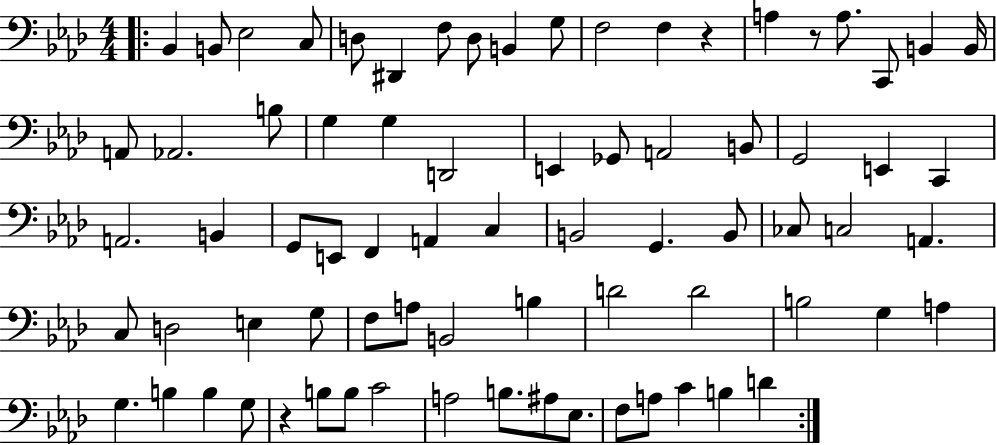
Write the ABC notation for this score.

X:1
T:
M:4/4
L:1/8
K:Ab clef=bass
|: B,,2 =B,, E,4 C, | =D, ^D,,2 F, =D, =B,,2 G, | F,4 F,2 z2 | =A,2 z =A,3/2 C,, =B,,2 =B,,/2 |
=A,, _A,,6 =B, | G,2 G,2 =D,,4 | =E,,2 _G,, =A,,4 =B,, | G,,4 =E,,2 C,,2 |
=A,,6 =B,,2 | G,, =E,, F,,2 =A,,2 C,2 | =B,,4 G,,3 =B,, | _C, =C,4 =A,,3 |
C, =D,4 =E,2 G, | F, =A, =B,,4 =B,2 | =D4 =D4 | =B,4 G,2 =A,2 |
G,3 =B,2 =B,2 G, | z2 =B, =B, C4 | =A,4 =B,3/2 ^A, E,3/2 | F, =A, C2 =B,2 =D2 :|